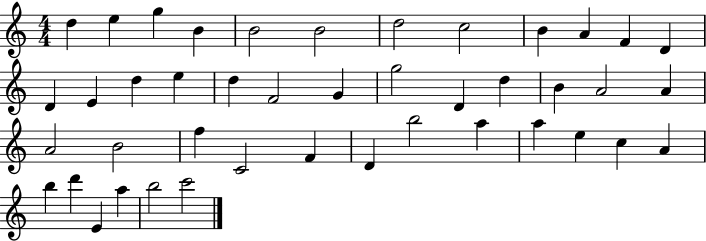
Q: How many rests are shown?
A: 0